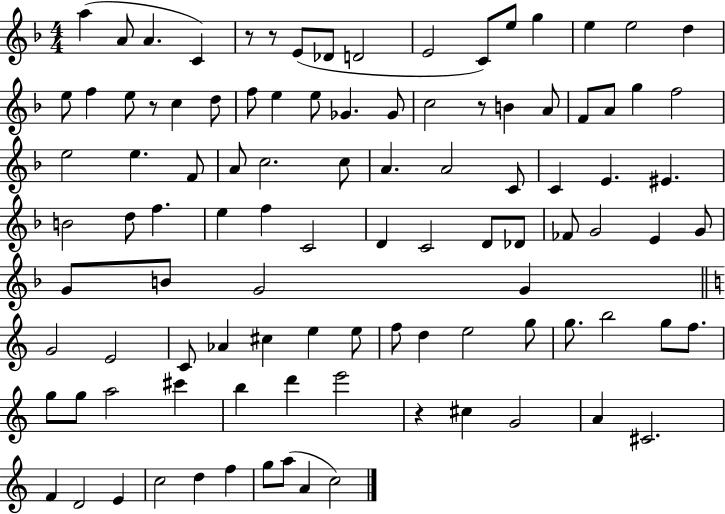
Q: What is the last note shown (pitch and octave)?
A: C5